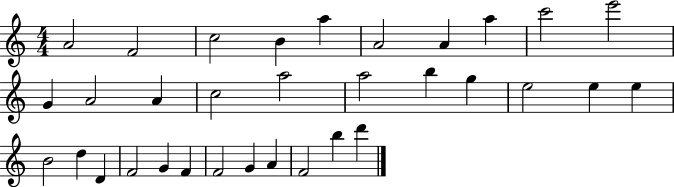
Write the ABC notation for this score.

X:1
T:
M:4/4
L:1/8
K:C
A4 F4 | c4 B2 a2 | A4 A2 a2 | c'4 e'4 |
G2 A4 A2 | c4 a4 | a4 b2 g2 | e4 e2 e2 |
B4 d2 D2 | F4 G2 F2 | F4 G2 A2 | F4 b2 d'2 |]